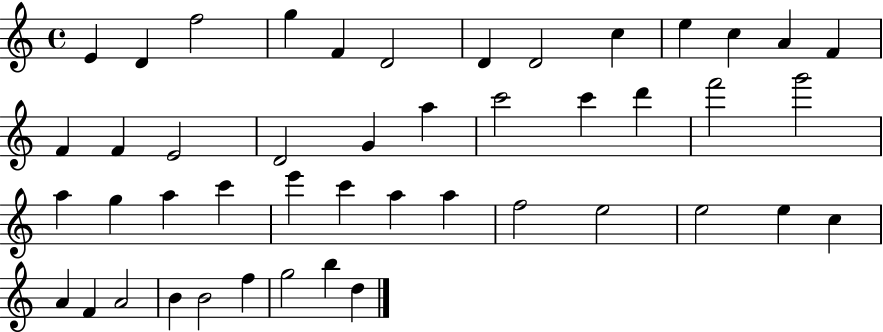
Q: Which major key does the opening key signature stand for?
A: C major